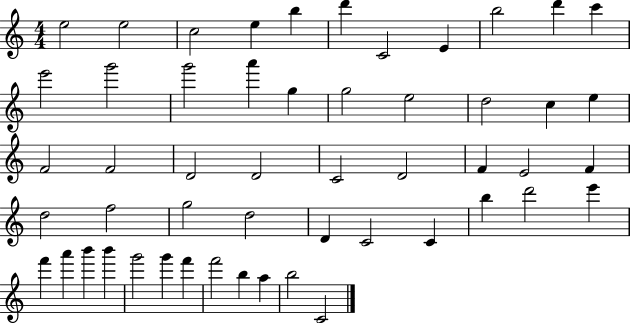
E5/h E5/h C5/h E5/q B5/q D6/q C4/h E4/q B5/h D6/q C6/q E6/h G6/h G6/h A6/q G5/q G5/h E5/h D5/h C5/q E5/q F4/h F4/h D4/h D4/h C4/h D4/h F4/q E4/h F4/q D5/h F5/h G5/h D5/h D4/q C4/h C4/q B5/q D6/h E6/q F6/q A6/q B6/q B6/q G6/h G6/q F6/q F6/h B5/q A5/q B5/h C4/h